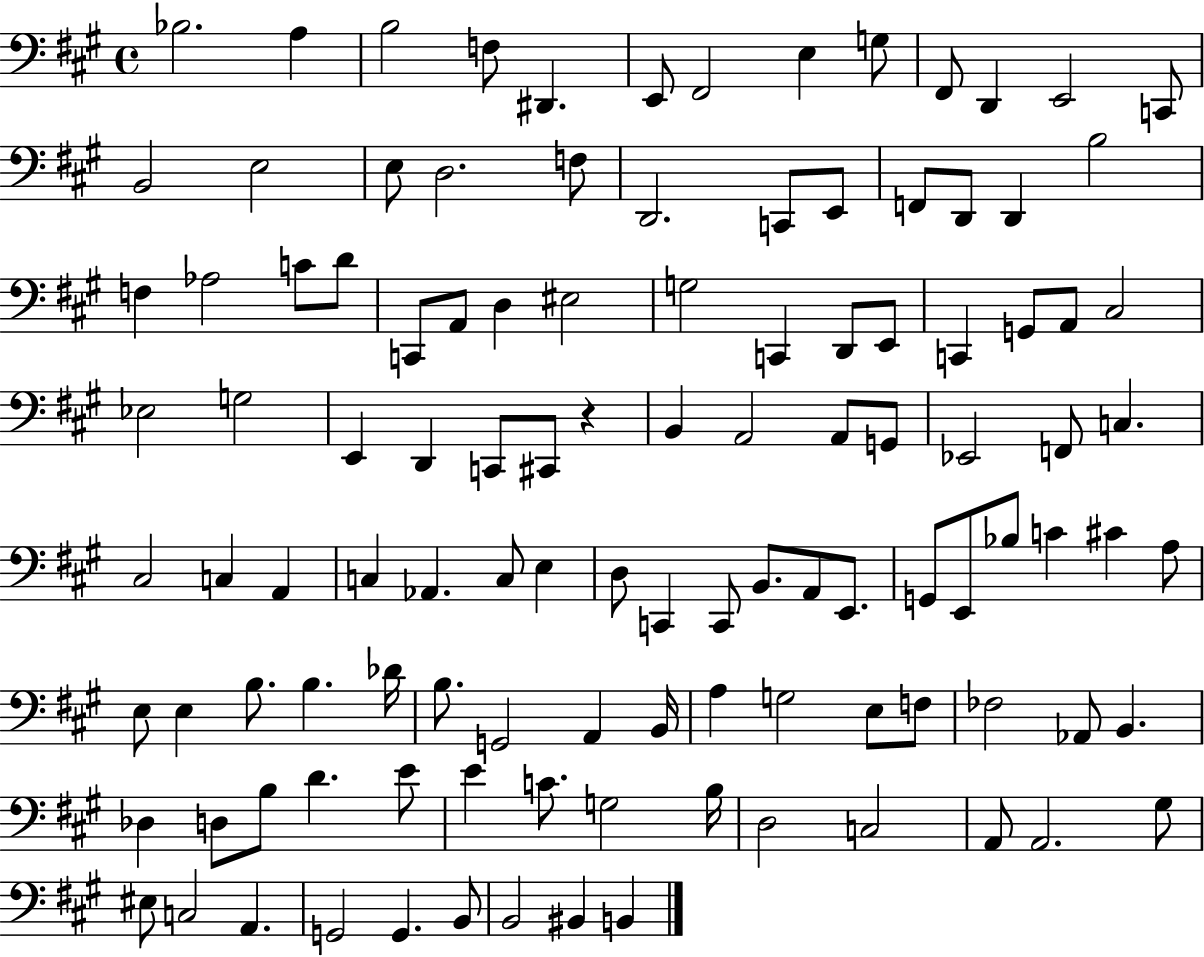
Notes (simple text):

Bb3/h. A3/q B3/h F3/e D#2/q. E2/e F#2/h E3/q G3/e F#2/e D2/q E2/h C2/e B2/h E3/h E3/e D3/h. F3/e D2/h. C2/e E2/e F2/e D2/e D2/q B3/h F3/q Ab3/h C4/e D4/e C2/e A2/e D3/q E#3/h G3/h C2/q D2/e E2/e C2/q G2/e A2/e C#3/h Eb3/h G3/h E2/q D2/q C2/e C#2/e R/q B2/q A2/h A2/e G2/e Eb2/h F2/e C3/q. C#3/h C3/q A2/q C3/q Ab2/q. C3/e E3/q D3/e C2/q C2/e B2/e. A2/e E2/e. G2/e E2/e Bb3/e C4/q C#4/q A3/e E3/e E3/q B3/e. B3/q. Db4/s B3/e. G2/h A2/q B2/s A3/q G3/h E3/e F3/e Fb3/h Ab2/e B2/q. Db3/q D3/e B3/e D4/q. E4/e E4/q C4/e. G3/h B3/s D3/h C3/h A2/e A2/h. G#3/e E#3/e C3/h A2/q. G2/h G2/q. B2/e B2/h B#2/q B2/q